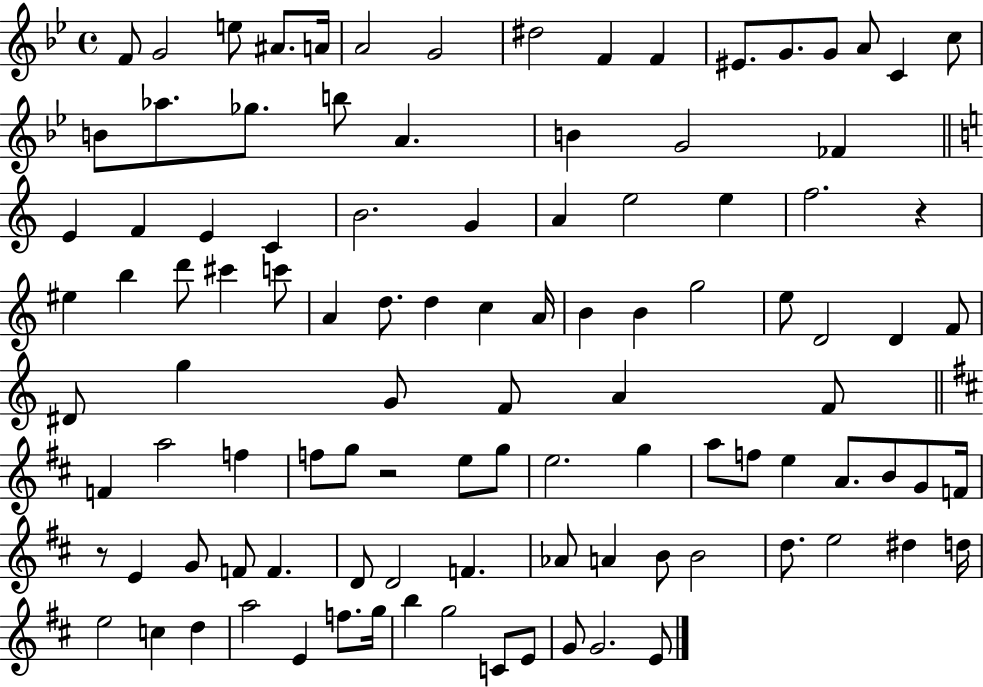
F4/e G4/h E5/e A#4/e. A4/s A4/h G4/h D#5/h F4/q F4/q E#4/e. G4/e. G4/e A4/e C4/q C5/e B4/e Ab5/e. Gb5/e. B5/e A4/q. B4/q G4/h Fb4/q E4/q F4/q E4/q C4/q B4/h. G4/q A4/q E5/h E5/q F5/h. R/q E#5/q B5/q D6/e C#6/q C6/e A4/q D5/e. D5/q C5/q A4/s B4/q B4/q G5/h E5/e D4/h D4/q F4/e D#4/e G5/q G4/e F4/e A4/q F4/e F4/q A5/h F5/q F5/e G5/e R/h E5/e G5/e E5/h. G5/q A5/e F5/e E5/q A4/e. B4/e G4/e F4/s R/e E4/q G4/e F4/e F4/q. D4/e D4/h F4/q. Ab4/e A4/q B4/e B4/h D5/e. E5/h D#5/q D5/s E5/h C5/q D5/q A5/h E4/q F5/e. G5/s B5/q G5/h C4/e E4/e G4/e G4/h. E4/e